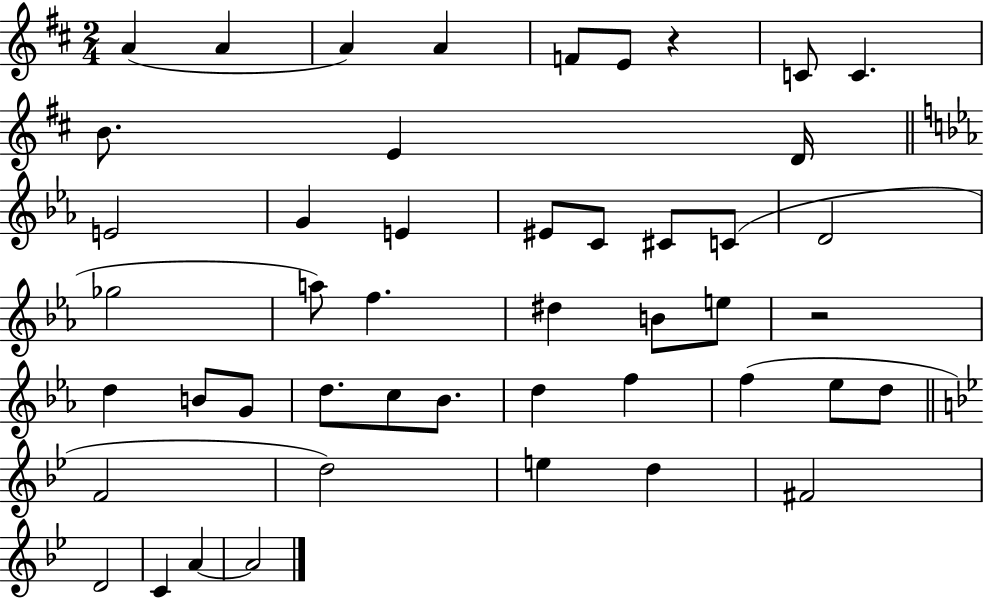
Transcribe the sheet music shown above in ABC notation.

X:1
T:
M:2/4
L:1/8
K:D
(A2 A2 | A2) A2 | =F E z2 | =C =C3 |
B3/2 E2 D/2 ||
K:Eb
=E4 | G2 =E2 | ^E C ^C (=C | D4 |
_g4 | =a) f3 | ^d2 =B =e | z4 |
d2 =B G | d3/2 c B3/2 | d2 f2 | (f2 e d ||
K:Gm
F4 | d4) | =e2 d2 | ^F4 |
D4 | C2 A2- | A4 |]